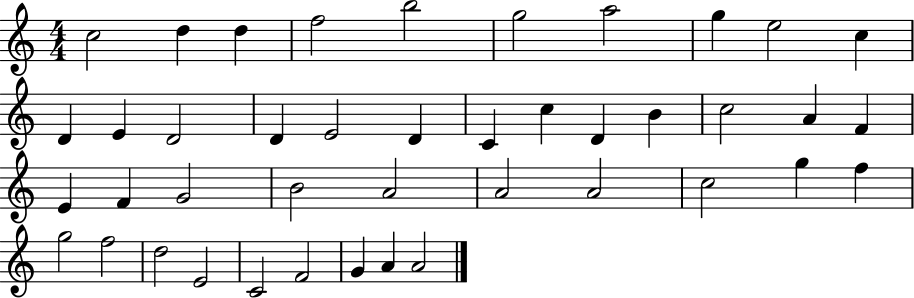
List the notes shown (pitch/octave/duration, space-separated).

C5/h D5/q D5/q F5/h B5/h G5/h A5/h G5/q E5/h C5/q D4/q E4/q D4/h D4/q E4/h D4/q C4/q C5/q D4/q B4/q C5/h A4/q F4/q E4/q F4/q G4/h B4/h A4/h A4/h A4/h C5/h G5/q F5/q G5/h F5/h D5/h E4/h C4/h F4/h G4/q A4/q A4/h